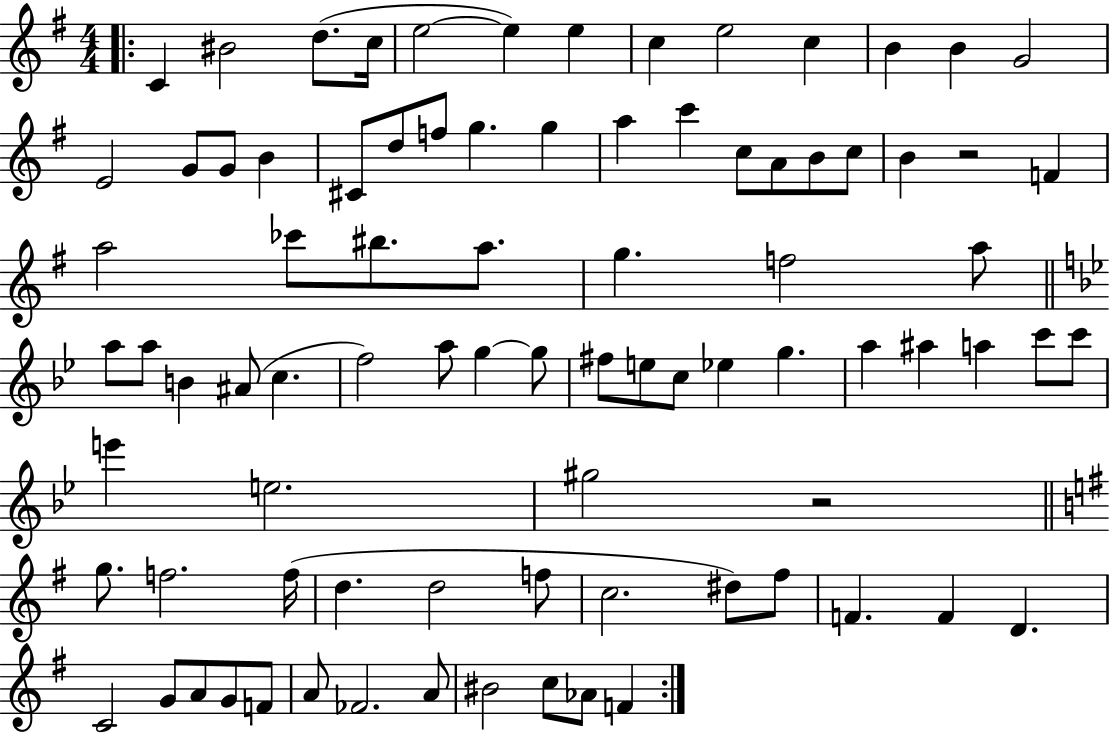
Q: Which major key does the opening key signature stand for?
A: G major